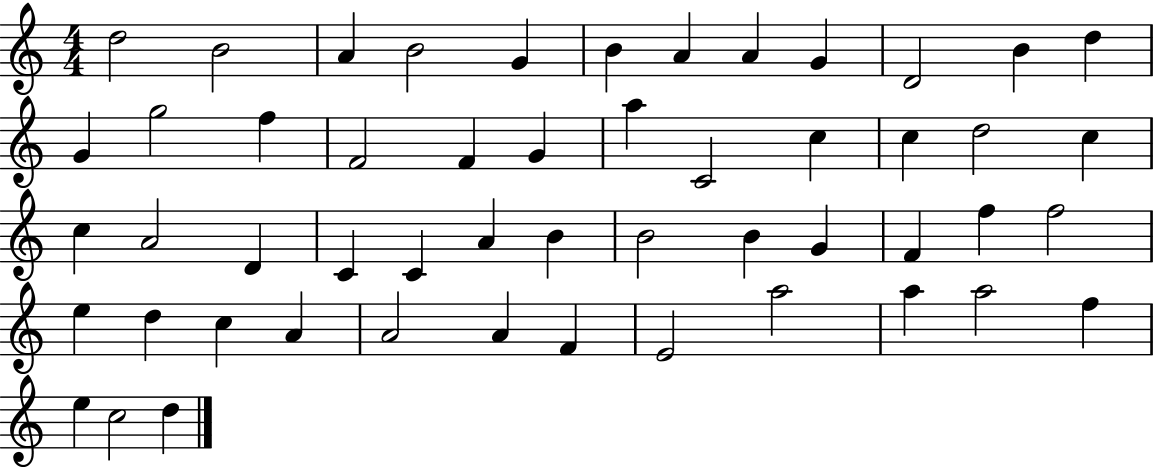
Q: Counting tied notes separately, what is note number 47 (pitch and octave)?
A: A5